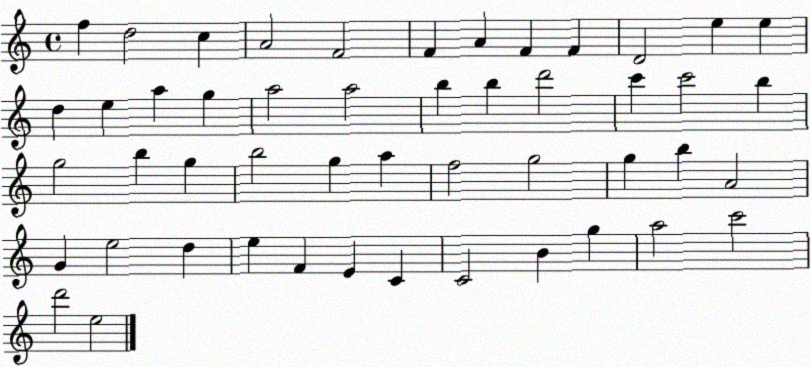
X:1
T:
M:C
L:1/8
K:C
f2 d4 c2 | A4 F4 | F2 A2 F2 F2 | D4 e2 e2 |
d2 e2 a2 g2 | a4 a4 | b2 b2 d'4 | c'2 c'4 b2 |
g4 b2 g2 | b4 g2 a2 | f4 g4 | g2 b2 A4 |
G2 e4 d2 | e2 F2 E2 C2 | C4 B2 g2 | a4 c'4 |
d'4 e4 |]